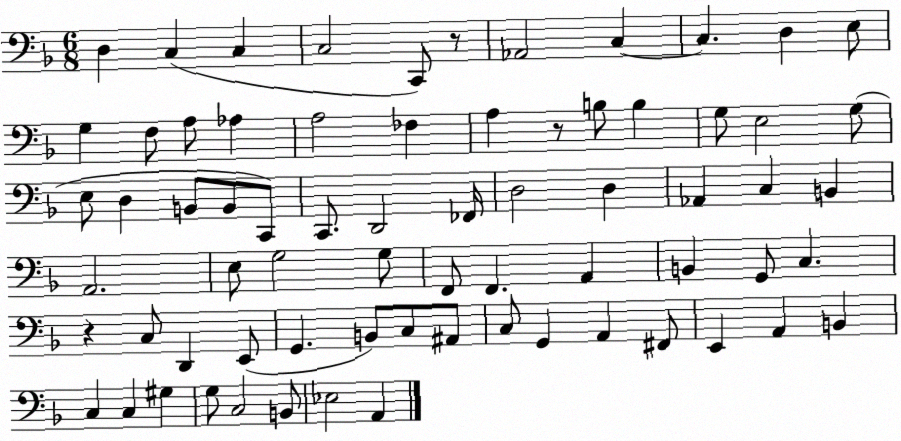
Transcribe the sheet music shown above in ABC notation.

X:1
T:
M:6/8
L:1/8
K:F clef=bass
D,2 (C,2 C,2 | C,4 C,,) z | _A,,4 C,2- | C,3 D,2 E, |
G,2 F, A, _A,2 | A,4 _F,2 | A,2 z =B, =B,2 | G, E,4 (G, |
E, D,2 =B,, =B,, C,,) | C,,3/2 D,,4 _F,,/2 | D,4 D,2 | _A,,2 C,2 =B,,2 |
A,,6 | E, G,4 G, | F,, F,,3 A,,2 | =B,,2 G,, C,3 |
z2 C, D,,2 (E,, | G,,3 =B,,) C, ^A,, | C, G,,2 A,,2 ^F,, | E,,2 A,,2 =B,,2 |
C,2 C,2 ^G,2 | G, C,4 =B,, | _E,4 A,,2 |]